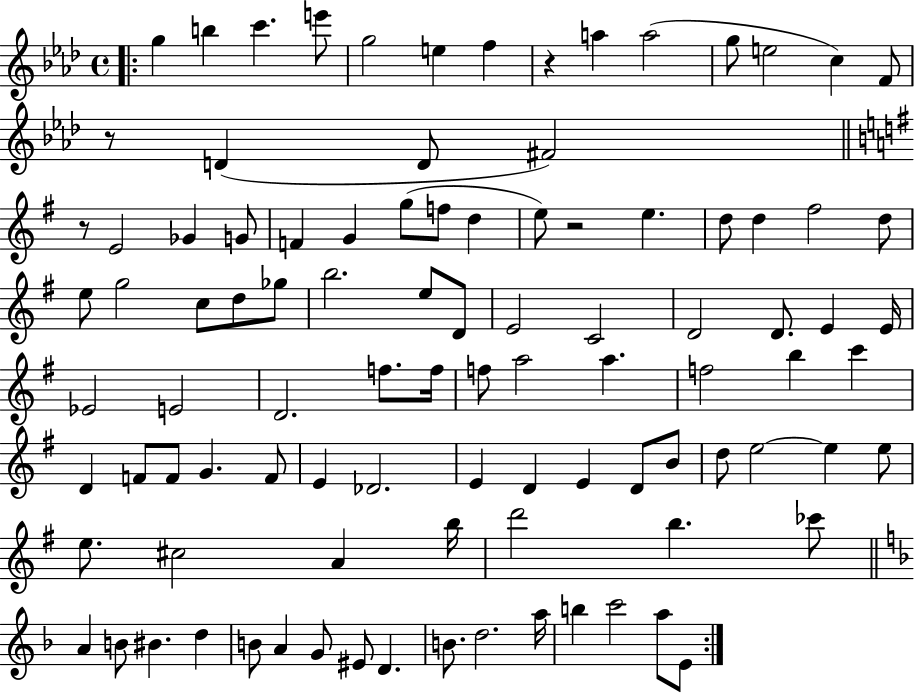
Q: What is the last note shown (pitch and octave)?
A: E4